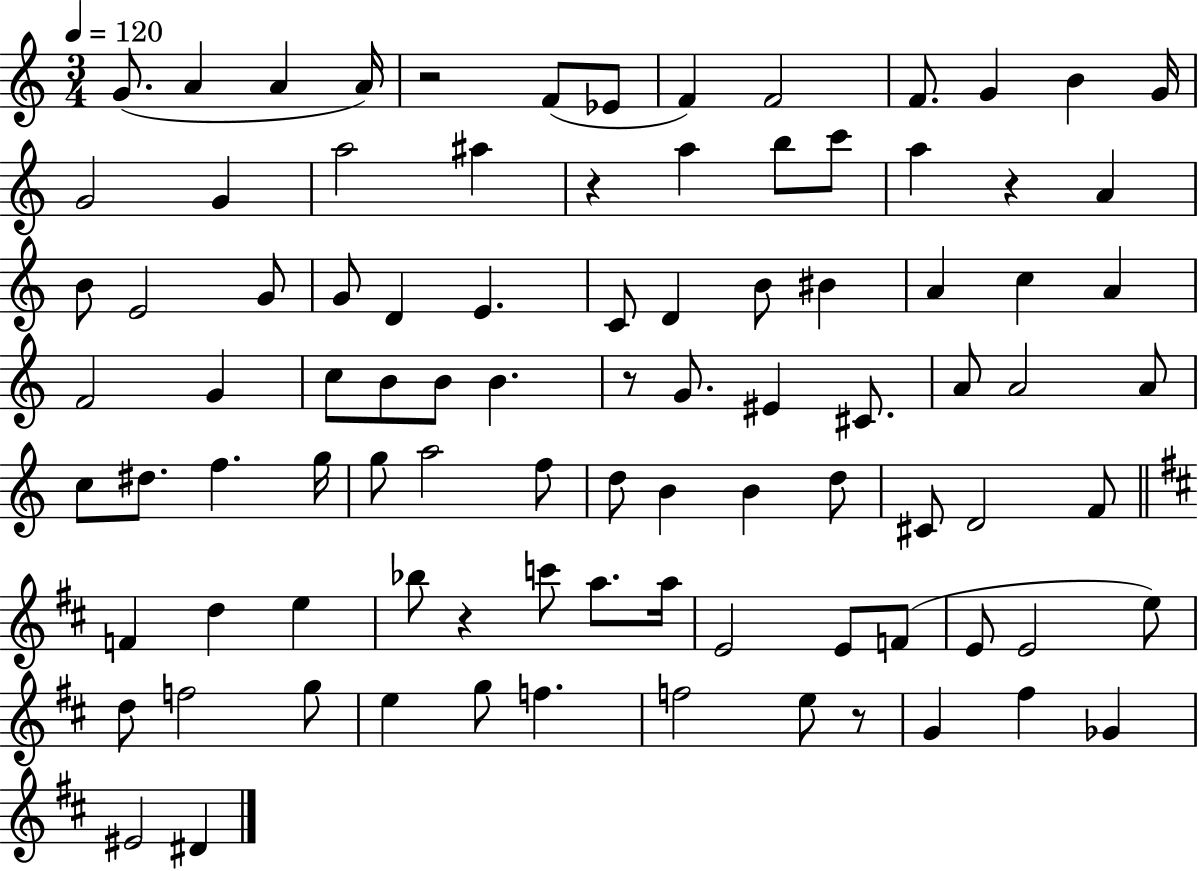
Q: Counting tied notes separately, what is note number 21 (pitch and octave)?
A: A4